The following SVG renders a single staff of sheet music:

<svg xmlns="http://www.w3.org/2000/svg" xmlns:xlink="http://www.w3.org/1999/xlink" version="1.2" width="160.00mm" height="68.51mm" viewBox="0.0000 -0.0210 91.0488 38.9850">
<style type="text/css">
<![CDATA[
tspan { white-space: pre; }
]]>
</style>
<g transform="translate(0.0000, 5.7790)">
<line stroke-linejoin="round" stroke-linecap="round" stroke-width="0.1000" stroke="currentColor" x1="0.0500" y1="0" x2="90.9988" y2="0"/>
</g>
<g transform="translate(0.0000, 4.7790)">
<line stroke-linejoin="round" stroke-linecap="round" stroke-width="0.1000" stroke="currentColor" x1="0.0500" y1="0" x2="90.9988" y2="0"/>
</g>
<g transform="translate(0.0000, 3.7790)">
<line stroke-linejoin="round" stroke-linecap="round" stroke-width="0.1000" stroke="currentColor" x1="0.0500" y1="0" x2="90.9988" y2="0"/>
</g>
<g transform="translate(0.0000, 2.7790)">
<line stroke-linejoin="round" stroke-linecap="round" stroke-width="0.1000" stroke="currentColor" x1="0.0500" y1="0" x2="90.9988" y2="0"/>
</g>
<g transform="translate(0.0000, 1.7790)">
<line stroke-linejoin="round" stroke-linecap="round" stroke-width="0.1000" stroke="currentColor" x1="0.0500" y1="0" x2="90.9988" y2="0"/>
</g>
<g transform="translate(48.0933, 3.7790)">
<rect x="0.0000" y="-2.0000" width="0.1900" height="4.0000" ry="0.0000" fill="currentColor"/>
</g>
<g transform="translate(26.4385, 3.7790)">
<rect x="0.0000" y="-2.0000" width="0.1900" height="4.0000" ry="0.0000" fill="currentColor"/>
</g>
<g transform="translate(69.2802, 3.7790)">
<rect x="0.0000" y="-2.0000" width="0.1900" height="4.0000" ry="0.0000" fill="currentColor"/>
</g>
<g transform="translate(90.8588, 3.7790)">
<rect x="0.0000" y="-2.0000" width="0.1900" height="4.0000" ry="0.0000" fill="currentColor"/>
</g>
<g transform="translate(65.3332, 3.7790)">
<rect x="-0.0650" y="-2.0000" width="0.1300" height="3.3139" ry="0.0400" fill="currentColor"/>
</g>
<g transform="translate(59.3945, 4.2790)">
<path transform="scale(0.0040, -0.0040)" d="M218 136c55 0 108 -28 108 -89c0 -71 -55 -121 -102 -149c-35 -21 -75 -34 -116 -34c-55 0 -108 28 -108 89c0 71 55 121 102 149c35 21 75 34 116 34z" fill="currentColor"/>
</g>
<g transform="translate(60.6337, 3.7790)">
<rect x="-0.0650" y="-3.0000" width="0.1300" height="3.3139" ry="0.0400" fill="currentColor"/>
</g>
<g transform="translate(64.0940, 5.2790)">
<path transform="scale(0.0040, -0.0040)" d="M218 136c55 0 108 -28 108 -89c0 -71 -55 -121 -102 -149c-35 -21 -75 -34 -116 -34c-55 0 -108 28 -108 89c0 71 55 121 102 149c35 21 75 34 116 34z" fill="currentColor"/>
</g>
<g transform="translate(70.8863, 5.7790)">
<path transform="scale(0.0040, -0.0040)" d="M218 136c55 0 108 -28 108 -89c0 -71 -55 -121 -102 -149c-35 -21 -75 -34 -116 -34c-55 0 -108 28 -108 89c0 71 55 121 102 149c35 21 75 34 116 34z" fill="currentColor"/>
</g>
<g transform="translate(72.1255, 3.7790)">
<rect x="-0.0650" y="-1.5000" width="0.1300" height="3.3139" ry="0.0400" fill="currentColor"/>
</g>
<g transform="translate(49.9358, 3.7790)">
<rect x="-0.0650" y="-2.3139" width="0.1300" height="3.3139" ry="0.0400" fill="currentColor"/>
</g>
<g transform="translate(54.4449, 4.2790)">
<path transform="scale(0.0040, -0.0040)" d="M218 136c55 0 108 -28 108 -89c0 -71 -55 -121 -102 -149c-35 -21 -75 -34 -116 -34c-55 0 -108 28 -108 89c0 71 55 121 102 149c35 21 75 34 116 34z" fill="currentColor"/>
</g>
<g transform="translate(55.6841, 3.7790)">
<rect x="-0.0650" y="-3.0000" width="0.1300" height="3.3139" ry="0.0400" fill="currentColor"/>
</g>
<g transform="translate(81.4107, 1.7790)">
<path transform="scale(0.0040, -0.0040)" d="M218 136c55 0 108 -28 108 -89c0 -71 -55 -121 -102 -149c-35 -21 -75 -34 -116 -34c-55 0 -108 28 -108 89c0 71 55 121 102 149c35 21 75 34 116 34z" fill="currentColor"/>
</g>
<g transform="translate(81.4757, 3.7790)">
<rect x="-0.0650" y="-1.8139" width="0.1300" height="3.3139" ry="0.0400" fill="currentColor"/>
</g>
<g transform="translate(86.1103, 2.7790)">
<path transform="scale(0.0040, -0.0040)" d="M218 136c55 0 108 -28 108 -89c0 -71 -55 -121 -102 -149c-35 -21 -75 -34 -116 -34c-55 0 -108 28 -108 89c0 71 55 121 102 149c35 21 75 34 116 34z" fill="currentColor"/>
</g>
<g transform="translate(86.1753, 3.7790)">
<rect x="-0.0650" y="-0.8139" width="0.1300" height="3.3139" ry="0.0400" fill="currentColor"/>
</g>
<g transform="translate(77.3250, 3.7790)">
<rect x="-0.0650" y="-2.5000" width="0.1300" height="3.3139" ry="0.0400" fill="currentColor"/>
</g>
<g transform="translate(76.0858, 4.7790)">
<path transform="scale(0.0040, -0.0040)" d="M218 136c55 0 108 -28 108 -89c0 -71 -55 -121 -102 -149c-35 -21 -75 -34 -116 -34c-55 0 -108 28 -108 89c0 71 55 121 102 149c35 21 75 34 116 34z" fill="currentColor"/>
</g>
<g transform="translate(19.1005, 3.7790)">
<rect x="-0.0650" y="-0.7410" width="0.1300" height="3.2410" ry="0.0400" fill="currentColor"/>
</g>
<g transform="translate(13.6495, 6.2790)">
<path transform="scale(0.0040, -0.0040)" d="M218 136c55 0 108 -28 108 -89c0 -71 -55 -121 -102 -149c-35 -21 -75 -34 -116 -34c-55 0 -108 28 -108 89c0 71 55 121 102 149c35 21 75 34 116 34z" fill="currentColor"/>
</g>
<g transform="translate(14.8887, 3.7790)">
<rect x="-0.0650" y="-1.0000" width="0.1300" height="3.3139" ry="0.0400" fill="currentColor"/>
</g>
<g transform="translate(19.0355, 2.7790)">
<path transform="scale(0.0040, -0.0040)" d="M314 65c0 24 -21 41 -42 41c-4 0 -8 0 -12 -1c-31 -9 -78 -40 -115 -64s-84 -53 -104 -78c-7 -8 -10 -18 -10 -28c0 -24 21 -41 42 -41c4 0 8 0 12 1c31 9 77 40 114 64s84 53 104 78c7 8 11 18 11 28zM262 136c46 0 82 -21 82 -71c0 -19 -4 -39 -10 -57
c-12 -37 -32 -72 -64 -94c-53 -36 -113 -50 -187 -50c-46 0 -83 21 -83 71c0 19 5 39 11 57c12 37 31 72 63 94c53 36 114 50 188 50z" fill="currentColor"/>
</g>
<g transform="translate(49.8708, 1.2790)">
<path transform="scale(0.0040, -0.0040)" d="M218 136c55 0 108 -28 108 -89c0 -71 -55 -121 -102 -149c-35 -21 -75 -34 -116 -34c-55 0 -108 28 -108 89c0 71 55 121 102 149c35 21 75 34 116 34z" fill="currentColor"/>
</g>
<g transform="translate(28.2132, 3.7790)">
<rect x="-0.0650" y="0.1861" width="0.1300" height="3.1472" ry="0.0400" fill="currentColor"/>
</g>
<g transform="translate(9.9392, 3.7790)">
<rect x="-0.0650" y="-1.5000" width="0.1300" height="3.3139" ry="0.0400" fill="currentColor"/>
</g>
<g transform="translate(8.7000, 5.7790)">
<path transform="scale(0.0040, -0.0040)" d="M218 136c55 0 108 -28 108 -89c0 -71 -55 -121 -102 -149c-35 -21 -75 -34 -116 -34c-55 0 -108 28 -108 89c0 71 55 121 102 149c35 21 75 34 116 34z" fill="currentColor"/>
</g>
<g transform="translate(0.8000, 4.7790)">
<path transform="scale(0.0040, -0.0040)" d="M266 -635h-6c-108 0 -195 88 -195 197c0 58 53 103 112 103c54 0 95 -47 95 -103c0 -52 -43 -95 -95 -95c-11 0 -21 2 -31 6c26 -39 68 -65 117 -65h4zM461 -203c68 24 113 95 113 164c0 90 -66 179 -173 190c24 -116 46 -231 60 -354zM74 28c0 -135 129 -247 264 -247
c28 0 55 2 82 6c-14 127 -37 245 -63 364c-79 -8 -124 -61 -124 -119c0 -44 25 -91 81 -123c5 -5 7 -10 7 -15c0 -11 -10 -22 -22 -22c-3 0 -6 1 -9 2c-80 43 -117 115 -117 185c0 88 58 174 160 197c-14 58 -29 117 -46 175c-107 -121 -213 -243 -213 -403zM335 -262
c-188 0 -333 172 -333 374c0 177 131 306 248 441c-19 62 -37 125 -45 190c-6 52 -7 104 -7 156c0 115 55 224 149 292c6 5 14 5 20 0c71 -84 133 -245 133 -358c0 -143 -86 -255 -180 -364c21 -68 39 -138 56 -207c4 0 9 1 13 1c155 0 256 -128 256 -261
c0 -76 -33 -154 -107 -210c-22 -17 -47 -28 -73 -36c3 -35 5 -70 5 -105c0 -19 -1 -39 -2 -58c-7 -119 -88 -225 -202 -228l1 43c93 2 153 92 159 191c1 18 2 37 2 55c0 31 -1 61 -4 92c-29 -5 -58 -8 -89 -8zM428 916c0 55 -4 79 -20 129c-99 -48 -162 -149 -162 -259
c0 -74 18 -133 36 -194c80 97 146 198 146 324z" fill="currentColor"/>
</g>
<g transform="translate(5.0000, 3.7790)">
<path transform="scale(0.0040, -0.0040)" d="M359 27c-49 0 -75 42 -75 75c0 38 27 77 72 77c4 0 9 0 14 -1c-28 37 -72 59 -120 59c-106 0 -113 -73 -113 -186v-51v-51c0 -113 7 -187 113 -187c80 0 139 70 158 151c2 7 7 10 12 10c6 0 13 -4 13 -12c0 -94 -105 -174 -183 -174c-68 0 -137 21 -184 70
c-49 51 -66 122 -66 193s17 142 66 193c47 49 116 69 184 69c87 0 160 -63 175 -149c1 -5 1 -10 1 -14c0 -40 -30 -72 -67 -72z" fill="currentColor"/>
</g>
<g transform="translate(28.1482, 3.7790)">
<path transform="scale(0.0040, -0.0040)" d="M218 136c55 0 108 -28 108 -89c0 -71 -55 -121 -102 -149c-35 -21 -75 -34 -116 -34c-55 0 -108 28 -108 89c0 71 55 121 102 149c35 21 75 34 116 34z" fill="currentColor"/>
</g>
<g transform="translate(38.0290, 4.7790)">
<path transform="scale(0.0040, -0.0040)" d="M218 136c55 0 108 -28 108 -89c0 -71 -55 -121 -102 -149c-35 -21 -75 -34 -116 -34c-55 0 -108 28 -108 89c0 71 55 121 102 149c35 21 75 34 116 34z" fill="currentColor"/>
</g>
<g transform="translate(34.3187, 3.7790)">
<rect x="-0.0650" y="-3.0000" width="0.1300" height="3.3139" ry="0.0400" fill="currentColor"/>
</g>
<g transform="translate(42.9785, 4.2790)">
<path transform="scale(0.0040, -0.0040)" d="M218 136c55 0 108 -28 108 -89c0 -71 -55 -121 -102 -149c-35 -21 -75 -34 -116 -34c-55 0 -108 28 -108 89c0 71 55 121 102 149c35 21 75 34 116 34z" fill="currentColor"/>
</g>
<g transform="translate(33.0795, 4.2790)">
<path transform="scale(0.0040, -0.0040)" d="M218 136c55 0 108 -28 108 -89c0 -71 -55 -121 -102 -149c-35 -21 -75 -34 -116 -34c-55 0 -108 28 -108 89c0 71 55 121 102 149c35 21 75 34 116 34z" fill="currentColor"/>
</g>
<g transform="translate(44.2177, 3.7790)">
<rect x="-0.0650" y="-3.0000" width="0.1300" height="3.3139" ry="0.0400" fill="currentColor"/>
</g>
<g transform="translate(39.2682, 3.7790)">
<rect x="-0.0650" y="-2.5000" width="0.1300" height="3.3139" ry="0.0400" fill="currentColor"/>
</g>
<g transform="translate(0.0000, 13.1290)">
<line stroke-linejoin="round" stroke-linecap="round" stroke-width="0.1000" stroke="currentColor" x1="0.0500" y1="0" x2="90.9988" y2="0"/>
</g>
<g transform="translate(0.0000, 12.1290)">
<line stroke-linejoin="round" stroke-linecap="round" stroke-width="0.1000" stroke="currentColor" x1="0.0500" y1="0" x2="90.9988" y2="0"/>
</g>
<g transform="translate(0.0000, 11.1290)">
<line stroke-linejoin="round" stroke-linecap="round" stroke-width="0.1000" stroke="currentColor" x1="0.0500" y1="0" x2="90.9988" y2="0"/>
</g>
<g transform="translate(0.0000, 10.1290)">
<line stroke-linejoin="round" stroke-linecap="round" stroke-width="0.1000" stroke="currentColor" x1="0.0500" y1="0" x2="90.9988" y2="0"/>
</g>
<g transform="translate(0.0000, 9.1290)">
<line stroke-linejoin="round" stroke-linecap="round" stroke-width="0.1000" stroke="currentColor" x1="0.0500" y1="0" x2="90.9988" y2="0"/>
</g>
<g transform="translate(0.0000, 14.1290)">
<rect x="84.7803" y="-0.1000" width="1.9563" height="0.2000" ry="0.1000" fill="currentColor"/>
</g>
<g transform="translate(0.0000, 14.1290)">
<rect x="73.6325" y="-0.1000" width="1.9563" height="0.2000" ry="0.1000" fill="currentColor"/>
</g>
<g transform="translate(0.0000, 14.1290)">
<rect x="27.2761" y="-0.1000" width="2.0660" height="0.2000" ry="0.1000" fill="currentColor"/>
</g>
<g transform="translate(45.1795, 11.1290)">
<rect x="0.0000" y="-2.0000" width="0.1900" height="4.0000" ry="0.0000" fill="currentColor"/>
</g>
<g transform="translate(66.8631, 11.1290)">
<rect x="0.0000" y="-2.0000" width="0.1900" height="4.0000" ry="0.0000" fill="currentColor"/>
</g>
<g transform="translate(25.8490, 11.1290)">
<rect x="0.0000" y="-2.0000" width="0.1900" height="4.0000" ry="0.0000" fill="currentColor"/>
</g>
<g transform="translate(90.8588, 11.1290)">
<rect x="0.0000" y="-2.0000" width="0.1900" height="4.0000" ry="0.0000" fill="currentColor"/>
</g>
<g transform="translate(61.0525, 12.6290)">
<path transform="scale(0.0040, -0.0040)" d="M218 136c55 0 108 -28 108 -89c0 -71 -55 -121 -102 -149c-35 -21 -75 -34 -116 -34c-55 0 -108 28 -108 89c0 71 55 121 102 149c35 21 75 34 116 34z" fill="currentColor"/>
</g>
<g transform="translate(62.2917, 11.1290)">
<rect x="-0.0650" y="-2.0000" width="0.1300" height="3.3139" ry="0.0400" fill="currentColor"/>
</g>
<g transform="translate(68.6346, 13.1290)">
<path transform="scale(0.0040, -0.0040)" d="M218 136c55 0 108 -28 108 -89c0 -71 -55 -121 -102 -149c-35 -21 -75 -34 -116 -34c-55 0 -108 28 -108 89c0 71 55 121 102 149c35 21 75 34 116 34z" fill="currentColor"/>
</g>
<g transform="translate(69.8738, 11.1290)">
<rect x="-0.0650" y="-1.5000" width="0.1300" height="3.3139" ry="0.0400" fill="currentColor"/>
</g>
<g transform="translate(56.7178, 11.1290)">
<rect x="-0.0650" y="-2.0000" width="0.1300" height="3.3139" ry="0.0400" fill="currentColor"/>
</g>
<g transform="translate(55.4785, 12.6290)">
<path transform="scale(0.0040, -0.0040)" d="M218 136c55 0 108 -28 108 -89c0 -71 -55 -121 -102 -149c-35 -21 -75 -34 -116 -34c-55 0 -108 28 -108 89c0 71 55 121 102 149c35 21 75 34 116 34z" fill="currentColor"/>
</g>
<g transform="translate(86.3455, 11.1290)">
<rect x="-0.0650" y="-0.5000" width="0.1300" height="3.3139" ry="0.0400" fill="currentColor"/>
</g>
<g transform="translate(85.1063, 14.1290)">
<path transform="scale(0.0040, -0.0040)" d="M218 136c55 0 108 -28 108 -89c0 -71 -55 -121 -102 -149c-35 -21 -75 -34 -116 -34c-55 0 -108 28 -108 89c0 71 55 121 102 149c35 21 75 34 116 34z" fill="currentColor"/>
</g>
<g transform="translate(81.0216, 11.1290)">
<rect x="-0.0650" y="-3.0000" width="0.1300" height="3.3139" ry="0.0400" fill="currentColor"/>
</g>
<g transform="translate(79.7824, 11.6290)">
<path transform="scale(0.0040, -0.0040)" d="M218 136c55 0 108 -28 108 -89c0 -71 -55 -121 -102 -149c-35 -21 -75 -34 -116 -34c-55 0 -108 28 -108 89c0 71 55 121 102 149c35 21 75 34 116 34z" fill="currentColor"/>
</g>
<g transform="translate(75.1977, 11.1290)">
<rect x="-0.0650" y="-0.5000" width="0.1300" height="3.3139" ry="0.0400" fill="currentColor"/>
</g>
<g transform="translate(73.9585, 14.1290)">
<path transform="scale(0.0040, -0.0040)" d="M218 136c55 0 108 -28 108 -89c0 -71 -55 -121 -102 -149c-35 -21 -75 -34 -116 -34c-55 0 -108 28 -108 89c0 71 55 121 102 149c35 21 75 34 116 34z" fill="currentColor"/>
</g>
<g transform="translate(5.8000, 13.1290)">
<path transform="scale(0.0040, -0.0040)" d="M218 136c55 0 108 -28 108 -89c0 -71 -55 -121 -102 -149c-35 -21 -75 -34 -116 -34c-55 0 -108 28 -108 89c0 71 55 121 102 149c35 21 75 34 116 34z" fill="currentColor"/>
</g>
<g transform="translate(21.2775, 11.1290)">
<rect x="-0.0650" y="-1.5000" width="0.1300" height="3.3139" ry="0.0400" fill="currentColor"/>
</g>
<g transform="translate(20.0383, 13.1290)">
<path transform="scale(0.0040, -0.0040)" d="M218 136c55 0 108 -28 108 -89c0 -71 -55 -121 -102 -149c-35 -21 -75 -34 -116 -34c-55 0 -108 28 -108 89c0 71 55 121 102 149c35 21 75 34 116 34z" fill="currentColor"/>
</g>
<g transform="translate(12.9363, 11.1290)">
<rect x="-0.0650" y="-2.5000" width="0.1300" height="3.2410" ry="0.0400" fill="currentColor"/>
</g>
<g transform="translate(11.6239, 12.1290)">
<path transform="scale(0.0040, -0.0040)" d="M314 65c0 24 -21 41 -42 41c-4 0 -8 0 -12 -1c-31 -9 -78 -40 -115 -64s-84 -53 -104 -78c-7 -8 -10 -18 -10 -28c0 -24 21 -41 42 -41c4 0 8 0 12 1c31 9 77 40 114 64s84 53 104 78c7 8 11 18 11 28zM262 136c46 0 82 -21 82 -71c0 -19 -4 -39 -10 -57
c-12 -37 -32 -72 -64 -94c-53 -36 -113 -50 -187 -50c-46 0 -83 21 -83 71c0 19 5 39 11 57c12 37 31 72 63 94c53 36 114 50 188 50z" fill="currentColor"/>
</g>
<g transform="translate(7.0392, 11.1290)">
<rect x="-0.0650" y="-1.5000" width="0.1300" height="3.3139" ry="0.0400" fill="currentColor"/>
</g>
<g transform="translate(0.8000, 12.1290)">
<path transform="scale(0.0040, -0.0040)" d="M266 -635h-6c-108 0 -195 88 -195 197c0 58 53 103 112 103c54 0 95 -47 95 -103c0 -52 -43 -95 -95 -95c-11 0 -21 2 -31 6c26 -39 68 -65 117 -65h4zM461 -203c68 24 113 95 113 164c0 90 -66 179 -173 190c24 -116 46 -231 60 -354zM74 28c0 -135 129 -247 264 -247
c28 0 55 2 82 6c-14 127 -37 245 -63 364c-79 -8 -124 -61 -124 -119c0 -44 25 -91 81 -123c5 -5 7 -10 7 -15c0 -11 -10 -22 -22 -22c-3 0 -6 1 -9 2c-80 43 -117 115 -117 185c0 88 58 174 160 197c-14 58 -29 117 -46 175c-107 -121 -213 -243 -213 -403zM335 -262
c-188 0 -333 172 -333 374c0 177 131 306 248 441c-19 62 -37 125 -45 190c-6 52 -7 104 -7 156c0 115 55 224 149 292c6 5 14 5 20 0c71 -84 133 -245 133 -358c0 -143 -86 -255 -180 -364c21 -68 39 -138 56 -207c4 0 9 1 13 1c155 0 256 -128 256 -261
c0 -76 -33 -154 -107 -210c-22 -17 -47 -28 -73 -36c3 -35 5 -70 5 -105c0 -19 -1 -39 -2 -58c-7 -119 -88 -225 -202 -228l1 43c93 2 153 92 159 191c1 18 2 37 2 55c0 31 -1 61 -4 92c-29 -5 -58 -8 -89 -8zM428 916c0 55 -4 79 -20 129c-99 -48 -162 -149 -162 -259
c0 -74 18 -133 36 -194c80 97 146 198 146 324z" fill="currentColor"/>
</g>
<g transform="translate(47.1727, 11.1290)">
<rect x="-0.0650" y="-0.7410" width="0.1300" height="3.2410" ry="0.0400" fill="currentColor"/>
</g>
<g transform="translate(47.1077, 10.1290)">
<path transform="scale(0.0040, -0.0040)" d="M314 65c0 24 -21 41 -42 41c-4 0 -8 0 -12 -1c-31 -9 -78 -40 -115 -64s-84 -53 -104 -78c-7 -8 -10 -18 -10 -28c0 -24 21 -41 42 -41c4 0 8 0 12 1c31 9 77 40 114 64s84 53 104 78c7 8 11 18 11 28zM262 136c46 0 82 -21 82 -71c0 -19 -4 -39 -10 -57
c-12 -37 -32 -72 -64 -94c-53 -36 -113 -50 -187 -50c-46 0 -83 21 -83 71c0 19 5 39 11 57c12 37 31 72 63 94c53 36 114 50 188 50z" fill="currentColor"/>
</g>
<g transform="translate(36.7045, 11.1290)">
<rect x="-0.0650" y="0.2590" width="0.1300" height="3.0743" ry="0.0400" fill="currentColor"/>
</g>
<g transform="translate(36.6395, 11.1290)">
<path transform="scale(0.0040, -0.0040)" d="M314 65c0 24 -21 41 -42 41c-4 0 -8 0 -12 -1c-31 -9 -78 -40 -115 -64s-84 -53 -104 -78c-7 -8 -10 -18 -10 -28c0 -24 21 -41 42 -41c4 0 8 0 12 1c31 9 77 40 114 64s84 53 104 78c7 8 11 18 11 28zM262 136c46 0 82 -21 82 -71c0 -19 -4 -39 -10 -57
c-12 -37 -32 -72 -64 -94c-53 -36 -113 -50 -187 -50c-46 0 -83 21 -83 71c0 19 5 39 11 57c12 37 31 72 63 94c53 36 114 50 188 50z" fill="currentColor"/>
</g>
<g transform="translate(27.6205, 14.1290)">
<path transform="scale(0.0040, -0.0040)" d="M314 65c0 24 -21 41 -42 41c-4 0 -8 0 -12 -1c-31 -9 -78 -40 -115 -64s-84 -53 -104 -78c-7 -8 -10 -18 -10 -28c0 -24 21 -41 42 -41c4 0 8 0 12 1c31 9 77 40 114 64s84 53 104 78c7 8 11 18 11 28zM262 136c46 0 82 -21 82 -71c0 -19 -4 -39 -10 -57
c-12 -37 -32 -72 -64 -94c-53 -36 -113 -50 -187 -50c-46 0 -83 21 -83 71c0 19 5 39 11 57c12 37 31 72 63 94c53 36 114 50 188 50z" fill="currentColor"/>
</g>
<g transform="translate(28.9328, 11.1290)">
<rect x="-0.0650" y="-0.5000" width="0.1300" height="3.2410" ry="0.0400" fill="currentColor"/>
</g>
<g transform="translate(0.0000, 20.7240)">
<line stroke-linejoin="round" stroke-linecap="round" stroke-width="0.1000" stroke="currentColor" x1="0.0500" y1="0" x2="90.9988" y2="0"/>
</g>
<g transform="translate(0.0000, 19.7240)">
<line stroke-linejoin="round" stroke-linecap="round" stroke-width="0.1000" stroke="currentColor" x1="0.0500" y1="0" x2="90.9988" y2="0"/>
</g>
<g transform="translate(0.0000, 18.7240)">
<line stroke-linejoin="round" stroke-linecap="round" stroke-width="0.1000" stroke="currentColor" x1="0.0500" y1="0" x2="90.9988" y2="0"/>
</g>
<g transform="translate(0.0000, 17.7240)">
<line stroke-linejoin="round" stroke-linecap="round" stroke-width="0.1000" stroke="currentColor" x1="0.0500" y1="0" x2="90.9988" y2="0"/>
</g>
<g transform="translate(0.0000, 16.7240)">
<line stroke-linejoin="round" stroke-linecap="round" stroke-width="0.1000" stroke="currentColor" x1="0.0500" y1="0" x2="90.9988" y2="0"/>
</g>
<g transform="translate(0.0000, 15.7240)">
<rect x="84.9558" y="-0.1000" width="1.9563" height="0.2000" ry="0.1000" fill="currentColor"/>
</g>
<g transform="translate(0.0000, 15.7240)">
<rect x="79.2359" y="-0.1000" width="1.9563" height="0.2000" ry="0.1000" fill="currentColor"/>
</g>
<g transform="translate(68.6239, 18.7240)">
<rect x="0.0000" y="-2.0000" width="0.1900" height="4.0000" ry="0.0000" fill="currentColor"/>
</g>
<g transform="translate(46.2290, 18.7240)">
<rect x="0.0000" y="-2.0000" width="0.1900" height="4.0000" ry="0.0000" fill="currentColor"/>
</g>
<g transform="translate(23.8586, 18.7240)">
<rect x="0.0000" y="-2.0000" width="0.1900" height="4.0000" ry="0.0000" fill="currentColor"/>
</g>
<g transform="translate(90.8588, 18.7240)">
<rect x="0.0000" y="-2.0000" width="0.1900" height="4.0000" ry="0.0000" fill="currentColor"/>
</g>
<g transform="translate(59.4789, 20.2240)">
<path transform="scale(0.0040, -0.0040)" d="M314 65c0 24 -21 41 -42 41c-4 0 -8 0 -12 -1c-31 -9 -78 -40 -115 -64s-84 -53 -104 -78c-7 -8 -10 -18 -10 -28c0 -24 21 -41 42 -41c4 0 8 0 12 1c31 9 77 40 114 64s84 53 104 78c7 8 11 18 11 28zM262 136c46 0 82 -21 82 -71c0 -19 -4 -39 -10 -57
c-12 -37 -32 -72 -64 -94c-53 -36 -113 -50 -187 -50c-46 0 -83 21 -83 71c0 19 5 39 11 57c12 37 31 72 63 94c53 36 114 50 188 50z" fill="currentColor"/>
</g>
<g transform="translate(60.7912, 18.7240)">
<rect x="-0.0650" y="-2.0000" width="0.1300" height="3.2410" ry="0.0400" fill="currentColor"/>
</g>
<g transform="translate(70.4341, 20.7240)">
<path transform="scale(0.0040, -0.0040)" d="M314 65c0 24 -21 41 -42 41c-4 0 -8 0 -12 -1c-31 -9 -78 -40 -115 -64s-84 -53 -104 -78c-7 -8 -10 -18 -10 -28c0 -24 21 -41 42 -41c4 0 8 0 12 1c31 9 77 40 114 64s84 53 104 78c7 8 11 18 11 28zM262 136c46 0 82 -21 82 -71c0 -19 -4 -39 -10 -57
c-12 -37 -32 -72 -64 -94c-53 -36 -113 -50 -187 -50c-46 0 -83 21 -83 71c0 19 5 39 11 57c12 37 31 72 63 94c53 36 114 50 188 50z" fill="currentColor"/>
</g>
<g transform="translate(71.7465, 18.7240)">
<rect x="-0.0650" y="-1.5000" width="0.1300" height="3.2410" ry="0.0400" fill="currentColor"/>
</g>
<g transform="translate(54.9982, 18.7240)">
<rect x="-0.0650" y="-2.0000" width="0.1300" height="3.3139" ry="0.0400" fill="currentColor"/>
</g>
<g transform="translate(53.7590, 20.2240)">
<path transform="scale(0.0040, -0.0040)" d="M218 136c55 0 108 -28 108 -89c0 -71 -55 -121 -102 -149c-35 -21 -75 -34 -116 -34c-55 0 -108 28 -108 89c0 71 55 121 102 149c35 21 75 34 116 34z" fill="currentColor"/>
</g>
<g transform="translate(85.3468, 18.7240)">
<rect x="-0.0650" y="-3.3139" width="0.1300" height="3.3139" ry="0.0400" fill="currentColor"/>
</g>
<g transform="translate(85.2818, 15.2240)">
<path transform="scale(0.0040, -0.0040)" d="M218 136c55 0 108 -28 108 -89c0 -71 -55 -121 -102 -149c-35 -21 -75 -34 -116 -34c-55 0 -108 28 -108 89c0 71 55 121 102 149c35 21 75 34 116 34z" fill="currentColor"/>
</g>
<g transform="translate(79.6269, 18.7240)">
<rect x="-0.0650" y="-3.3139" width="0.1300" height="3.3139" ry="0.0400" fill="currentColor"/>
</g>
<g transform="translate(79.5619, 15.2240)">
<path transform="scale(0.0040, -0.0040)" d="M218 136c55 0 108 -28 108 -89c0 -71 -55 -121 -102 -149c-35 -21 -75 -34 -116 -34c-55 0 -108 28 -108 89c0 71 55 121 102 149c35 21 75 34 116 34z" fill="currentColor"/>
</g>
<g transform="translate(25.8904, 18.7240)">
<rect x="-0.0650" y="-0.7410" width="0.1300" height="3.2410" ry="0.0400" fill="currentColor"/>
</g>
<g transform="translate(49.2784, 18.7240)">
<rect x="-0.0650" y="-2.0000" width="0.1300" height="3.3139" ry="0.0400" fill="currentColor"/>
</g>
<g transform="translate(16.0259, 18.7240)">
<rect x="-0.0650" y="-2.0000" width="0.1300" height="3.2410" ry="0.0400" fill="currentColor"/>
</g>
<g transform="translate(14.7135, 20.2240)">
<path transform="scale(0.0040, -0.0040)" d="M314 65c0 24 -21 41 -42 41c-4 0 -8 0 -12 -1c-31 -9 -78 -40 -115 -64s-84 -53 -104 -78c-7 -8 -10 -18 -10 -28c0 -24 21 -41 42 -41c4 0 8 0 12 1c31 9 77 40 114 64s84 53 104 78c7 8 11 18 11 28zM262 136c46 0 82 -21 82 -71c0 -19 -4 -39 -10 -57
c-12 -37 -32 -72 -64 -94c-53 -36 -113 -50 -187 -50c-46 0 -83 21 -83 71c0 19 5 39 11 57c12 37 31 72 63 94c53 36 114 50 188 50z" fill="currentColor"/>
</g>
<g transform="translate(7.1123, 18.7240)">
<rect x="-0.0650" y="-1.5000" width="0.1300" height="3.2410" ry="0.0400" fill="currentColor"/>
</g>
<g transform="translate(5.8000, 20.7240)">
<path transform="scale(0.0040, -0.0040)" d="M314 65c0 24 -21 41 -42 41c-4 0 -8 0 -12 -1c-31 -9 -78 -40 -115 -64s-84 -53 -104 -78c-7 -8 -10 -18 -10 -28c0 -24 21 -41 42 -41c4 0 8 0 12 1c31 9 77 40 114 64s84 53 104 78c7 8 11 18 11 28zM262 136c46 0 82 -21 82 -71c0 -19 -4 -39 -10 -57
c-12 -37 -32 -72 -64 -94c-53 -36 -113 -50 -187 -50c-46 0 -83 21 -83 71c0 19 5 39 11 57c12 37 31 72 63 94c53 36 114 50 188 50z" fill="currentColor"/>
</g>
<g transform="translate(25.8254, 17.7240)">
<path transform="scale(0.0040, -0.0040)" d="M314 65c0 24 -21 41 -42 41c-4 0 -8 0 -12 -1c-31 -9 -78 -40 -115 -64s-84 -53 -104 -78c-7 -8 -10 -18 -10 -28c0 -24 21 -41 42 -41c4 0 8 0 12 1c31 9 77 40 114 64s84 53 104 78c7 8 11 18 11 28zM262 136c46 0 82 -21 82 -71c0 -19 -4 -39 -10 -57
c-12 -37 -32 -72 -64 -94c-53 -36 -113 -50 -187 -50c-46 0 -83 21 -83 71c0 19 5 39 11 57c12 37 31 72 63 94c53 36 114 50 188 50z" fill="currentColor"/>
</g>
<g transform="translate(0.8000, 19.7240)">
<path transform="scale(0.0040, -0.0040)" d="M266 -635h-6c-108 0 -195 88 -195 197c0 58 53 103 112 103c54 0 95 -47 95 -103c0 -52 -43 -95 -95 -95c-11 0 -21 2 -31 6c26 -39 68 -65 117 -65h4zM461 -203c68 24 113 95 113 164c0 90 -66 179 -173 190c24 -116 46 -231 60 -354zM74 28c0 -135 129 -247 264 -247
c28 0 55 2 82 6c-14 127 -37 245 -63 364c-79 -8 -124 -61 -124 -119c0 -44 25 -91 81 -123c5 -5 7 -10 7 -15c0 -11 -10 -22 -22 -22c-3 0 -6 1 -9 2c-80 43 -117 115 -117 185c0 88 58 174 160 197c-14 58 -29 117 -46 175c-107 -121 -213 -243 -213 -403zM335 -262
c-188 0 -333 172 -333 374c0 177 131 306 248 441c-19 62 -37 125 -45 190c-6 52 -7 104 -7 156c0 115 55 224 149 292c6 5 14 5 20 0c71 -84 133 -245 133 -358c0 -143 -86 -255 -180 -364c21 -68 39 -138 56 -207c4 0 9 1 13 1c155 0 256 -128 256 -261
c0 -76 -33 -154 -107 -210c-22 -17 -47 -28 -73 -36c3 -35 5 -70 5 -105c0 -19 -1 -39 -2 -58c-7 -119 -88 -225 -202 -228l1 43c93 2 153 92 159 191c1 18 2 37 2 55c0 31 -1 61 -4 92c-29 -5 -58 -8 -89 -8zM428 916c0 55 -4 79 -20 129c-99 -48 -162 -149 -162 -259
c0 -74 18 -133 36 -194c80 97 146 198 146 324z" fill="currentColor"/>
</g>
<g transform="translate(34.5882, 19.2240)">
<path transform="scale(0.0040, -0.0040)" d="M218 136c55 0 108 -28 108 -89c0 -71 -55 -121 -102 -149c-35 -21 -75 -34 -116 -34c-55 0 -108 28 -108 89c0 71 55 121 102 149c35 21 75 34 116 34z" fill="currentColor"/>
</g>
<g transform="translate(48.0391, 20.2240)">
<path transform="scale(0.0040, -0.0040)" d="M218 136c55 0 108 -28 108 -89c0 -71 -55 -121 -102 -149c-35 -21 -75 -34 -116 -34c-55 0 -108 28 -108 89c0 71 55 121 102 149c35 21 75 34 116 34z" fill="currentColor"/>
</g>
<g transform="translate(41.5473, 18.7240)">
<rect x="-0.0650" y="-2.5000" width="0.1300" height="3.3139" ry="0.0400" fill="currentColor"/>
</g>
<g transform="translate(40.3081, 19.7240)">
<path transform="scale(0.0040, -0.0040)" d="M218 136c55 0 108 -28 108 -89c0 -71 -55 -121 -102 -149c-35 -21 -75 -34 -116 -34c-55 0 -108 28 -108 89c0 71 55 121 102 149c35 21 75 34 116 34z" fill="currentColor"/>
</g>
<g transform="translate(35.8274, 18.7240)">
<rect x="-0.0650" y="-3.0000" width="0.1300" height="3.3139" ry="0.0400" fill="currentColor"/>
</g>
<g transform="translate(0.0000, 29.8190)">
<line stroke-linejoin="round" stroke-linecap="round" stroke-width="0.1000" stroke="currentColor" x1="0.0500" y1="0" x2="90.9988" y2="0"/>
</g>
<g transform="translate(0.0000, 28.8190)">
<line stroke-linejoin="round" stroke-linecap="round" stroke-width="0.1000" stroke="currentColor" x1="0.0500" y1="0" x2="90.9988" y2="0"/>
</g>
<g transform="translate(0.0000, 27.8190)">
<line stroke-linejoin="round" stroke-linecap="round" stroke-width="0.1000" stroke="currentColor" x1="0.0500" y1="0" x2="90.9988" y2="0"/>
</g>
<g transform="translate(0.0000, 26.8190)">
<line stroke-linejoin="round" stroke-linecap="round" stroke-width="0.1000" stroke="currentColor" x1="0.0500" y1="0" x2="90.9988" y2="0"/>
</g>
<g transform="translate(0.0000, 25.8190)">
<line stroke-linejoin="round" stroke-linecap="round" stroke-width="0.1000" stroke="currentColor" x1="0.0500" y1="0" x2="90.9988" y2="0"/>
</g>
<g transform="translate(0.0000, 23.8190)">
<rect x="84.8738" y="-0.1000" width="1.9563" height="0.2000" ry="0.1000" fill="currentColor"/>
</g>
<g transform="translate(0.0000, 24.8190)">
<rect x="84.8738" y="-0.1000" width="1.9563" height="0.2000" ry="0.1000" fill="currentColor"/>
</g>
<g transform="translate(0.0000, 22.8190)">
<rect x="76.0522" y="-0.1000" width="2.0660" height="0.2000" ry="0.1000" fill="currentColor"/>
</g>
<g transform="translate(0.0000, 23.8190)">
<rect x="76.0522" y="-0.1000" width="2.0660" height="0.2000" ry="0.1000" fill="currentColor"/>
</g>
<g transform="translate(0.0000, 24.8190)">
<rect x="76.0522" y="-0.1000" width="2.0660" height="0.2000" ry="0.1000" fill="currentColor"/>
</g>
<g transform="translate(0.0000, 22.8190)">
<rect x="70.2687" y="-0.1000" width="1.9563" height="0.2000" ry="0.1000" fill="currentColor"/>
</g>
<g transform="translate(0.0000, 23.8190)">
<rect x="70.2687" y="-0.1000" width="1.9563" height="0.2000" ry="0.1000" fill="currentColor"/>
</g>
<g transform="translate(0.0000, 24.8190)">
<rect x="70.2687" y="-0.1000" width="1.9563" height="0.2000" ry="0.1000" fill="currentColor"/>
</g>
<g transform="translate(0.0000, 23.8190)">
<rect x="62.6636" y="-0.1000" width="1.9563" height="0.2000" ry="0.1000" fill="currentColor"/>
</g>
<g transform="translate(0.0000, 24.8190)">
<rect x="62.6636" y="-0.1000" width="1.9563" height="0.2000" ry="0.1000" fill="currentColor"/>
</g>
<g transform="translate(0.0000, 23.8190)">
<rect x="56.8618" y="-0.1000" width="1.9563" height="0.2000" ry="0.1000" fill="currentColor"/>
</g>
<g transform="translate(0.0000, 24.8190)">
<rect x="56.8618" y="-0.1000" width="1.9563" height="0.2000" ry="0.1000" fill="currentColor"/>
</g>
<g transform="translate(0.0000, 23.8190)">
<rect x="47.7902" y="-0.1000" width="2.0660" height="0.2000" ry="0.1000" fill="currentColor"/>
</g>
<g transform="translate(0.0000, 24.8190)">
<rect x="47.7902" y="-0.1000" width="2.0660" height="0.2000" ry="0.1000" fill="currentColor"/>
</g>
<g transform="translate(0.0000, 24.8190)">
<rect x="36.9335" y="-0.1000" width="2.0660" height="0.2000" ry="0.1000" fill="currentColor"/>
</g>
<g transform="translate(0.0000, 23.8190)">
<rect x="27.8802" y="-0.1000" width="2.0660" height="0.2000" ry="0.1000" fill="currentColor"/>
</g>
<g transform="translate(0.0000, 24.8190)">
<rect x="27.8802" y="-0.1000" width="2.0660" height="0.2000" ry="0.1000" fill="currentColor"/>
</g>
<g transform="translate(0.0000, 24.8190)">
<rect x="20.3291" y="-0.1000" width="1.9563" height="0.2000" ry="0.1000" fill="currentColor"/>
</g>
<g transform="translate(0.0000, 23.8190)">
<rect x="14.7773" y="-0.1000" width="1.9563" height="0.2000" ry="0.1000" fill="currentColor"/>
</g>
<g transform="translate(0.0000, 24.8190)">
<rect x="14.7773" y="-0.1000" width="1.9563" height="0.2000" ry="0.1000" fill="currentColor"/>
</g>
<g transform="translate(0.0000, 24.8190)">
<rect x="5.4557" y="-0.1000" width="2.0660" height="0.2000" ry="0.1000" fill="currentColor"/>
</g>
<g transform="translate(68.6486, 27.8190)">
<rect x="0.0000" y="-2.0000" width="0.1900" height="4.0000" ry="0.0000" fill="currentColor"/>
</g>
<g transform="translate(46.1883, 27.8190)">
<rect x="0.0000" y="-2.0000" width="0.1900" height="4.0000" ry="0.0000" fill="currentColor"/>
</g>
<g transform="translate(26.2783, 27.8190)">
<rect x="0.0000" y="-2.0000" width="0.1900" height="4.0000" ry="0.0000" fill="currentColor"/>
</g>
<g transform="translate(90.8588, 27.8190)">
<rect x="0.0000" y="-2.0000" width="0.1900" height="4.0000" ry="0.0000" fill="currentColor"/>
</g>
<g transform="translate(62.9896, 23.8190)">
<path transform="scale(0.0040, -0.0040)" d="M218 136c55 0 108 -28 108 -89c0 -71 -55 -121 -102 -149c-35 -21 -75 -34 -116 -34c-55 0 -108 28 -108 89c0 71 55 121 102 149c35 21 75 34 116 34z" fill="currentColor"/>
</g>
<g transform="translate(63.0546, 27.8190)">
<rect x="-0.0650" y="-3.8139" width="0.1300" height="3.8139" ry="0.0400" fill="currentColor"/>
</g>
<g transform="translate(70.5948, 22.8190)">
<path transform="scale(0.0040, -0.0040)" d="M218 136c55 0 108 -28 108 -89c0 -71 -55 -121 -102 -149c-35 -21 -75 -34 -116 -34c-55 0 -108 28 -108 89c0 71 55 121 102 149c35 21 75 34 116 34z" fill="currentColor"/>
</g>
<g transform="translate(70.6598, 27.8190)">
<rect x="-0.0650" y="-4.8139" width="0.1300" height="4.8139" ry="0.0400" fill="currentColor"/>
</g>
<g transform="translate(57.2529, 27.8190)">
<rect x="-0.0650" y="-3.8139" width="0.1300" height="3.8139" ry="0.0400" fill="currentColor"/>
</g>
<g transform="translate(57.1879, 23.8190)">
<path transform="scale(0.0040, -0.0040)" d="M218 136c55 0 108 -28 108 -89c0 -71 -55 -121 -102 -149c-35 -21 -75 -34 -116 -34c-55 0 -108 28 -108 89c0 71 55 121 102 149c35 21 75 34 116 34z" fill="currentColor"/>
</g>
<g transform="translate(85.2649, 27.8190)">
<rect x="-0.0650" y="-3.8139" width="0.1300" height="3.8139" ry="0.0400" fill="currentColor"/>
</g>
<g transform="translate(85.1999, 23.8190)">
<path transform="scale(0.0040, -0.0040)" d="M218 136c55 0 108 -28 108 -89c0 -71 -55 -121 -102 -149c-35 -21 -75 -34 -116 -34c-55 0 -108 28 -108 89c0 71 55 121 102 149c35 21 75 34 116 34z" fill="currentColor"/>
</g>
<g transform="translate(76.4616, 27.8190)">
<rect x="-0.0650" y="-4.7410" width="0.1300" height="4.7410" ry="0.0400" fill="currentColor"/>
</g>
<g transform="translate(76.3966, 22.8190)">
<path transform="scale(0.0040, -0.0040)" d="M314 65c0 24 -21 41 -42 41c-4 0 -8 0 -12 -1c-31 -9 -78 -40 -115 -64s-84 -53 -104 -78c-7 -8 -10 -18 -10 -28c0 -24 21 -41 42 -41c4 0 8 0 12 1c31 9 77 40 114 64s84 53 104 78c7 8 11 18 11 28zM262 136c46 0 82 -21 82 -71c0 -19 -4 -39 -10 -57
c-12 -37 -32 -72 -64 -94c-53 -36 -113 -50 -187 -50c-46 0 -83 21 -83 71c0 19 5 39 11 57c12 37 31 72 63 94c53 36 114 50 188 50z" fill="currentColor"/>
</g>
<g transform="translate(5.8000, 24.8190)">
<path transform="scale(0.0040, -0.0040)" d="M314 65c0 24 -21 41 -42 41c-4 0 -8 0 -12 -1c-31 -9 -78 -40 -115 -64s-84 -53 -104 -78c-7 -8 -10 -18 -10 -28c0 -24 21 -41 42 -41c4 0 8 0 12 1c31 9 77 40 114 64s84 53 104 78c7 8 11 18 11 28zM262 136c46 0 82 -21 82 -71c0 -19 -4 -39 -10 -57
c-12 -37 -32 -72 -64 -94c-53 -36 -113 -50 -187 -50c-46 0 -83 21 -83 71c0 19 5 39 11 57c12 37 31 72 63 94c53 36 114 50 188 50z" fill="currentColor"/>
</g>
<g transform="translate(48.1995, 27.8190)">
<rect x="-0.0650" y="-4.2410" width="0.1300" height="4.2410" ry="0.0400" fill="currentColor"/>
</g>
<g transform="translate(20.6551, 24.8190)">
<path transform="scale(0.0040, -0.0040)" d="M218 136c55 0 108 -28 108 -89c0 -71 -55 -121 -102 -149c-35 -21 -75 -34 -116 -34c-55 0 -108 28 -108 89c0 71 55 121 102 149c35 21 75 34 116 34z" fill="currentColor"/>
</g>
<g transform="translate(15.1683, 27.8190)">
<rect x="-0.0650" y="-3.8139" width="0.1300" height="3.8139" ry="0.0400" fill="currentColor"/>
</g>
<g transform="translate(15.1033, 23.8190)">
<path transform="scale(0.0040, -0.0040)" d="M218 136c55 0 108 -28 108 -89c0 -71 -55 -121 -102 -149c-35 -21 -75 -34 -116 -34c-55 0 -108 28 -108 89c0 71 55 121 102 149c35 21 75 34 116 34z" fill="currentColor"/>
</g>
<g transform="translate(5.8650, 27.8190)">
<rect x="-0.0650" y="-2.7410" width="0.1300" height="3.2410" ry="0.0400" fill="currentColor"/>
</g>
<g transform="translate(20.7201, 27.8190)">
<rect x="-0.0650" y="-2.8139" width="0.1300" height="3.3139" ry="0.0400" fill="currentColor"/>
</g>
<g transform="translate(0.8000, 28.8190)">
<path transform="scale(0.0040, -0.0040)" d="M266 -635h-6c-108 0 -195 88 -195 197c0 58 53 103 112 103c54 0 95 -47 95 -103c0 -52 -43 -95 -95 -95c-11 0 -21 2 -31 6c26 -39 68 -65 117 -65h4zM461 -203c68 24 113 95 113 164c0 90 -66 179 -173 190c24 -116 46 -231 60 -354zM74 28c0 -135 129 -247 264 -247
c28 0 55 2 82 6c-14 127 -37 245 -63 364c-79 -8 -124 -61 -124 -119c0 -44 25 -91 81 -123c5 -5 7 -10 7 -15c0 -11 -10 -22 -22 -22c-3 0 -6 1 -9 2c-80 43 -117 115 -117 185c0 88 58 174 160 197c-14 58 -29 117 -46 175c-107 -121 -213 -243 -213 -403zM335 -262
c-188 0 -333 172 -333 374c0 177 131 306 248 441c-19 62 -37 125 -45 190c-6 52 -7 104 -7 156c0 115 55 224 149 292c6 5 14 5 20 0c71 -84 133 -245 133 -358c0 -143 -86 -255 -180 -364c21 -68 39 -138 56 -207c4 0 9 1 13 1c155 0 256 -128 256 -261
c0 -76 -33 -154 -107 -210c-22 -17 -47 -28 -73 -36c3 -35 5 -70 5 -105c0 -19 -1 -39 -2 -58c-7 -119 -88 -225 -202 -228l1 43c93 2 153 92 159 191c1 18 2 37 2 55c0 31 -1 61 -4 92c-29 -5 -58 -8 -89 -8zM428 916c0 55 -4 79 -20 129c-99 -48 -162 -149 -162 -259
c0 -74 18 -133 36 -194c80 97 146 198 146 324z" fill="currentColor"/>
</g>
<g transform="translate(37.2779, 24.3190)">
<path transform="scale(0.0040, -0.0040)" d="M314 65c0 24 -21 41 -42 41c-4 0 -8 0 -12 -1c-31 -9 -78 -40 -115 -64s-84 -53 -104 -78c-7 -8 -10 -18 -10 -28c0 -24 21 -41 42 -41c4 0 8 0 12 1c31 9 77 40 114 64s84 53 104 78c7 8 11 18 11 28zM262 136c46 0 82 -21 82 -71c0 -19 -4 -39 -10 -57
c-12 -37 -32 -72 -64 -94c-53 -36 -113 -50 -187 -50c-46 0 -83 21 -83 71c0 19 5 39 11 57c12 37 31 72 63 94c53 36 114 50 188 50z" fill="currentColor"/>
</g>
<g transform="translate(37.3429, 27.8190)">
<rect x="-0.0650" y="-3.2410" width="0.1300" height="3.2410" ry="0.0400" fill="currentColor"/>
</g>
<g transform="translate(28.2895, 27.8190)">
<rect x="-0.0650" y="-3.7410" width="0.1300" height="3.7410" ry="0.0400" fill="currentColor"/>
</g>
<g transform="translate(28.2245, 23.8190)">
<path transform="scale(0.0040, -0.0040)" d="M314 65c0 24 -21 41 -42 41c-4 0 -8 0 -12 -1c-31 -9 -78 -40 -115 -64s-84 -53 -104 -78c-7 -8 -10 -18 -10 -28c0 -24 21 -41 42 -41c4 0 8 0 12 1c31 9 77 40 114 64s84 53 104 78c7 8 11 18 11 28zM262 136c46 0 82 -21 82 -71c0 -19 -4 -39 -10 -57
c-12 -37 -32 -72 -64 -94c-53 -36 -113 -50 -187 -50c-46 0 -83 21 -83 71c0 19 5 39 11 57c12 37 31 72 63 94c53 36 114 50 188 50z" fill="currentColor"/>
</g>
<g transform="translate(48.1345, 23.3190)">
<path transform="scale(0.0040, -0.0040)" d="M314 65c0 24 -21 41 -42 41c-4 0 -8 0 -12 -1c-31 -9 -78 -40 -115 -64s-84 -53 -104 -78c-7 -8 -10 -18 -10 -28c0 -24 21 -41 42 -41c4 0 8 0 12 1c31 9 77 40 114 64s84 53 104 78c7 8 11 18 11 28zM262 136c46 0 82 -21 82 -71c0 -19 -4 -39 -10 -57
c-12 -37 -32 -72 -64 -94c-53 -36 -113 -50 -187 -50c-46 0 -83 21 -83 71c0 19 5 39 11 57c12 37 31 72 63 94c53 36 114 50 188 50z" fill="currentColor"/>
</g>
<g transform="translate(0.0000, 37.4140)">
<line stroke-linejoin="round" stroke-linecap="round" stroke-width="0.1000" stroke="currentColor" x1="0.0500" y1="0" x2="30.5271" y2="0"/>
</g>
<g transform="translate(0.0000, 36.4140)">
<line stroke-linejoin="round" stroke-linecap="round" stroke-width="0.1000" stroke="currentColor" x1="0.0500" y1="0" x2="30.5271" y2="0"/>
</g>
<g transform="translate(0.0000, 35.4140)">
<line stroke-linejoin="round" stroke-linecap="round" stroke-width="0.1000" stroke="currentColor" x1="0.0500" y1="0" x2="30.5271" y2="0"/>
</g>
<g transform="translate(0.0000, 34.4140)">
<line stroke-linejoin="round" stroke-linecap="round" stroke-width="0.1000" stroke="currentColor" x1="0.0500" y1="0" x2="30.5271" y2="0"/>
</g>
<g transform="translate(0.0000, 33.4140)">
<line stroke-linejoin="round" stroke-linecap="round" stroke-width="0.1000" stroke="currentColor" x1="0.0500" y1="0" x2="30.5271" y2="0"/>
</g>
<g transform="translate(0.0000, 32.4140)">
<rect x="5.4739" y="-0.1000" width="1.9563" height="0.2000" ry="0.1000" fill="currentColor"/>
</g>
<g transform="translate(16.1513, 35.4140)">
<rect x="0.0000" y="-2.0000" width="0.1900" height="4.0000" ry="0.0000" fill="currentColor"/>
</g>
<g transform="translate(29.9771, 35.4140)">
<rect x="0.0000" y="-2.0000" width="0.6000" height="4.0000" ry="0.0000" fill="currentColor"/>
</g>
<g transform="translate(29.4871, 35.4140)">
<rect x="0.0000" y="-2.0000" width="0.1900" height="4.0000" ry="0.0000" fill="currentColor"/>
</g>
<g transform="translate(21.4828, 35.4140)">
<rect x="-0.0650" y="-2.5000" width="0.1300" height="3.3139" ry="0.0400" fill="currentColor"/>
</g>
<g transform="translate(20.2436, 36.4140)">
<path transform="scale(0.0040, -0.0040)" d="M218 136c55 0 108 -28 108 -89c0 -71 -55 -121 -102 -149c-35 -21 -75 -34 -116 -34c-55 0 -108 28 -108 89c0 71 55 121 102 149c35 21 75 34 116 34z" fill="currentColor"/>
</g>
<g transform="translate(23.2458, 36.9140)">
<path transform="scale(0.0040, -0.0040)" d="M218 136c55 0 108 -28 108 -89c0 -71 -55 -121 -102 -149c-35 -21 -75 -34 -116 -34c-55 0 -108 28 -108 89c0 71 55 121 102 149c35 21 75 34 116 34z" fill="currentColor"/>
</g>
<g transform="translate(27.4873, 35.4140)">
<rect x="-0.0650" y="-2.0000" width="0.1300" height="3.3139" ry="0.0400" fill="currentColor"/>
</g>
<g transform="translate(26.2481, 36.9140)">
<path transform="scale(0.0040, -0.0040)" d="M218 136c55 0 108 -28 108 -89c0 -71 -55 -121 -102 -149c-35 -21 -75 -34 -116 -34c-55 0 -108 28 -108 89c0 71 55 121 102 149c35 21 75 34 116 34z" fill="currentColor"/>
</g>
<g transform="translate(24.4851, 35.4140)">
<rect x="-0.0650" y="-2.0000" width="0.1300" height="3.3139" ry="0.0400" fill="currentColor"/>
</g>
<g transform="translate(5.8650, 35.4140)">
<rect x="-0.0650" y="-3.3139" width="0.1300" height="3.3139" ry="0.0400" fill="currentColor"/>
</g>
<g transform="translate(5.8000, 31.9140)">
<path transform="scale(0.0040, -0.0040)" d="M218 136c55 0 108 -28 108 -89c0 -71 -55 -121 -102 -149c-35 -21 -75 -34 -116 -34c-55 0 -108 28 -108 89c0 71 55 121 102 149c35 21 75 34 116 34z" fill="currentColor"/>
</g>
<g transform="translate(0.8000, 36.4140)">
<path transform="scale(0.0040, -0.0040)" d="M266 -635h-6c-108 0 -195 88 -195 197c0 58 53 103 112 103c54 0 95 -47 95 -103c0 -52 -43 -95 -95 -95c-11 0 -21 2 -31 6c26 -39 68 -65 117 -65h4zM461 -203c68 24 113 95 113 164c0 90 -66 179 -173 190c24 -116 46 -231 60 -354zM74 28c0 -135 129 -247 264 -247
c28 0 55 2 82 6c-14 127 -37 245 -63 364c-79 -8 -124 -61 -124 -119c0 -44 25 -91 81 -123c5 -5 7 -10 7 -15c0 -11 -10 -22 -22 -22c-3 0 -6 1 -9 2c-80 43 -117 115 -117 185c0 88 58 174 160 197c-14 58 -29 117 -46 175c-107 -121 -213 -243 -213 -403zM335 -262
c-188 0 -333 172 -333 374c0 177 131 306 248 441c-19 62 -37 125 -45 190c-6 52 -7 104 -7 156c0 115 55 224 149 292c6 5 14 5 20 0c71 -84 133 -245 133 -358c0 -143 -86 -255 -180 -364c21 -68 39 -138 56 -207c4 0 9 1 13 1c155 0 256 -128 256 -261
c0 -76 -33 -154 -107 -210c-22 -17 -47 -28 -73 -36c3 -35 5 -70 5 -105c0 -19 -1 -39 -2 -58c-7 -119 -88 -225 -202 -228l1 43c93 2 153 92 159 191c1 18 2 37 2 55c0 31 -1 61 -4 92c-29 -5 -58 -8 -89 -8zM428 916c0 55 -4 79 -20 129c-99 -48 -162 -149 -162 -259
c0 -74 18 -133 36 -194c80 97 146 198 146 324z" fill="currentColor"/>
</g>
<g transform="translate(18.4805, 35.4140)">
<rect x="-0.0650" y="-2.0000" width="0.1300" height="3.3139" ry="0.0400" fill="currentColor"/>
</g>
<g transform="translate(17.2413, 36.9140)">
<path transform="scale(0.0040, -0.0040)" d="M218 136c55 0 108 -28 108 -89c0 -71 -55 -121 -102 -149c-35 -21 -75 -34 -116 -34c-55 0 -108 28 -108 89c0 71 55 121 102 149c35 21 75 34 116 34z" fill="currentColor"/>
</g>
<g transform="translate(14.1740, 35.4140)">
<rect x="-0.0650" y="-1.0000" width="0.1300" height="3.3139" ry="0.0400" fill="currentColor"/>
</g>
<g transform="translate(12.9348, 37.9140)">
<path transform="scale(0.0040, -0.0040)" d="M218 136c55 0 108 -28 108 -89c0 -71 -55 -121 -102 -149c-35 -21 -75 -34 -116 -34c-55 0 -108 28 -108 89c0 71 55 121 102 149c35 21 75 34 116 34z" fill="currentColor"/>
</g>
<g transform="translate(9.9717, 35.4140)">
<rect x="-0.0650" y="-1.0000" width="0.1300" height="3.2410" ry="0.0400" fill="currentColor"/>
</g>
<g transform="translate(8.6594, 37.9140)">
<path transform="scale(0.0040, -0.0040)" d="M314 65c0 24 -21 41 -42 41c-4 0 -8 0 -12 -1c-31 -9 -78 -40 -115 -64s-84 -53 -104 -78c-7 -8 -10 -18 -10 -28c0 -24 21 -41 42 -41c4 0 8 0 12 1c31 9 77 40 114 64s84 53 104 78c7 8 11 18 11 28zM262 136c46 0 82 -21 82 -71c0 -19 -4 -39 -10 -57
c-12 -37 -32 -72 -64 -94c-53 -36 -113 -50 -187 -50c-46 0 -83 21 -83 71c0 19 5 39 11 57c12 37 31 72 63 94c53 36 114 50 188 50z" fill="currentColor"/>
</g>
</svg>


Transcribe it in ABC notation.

X:1
T:
M:C
L:1/8
K:C
E2 D2 d4 | B2 A2 G2 A2 | g2 A2 A2 F2 | E2 G2 f2 d2 |
E2 G4 E2 | C4 B4 | d4 F2 F2 | E2 C2 A2 C2 |
E4 F4 | d4 A2 G2 | F2 F2 F4 | E4 b2 b2 |
a4 c'2 a2 | c'4 b4 | d'4 c'2 c'2 | e'2 e'4 c'2 |
b2 D4 D2 | F2 G2 F2 F2 |]